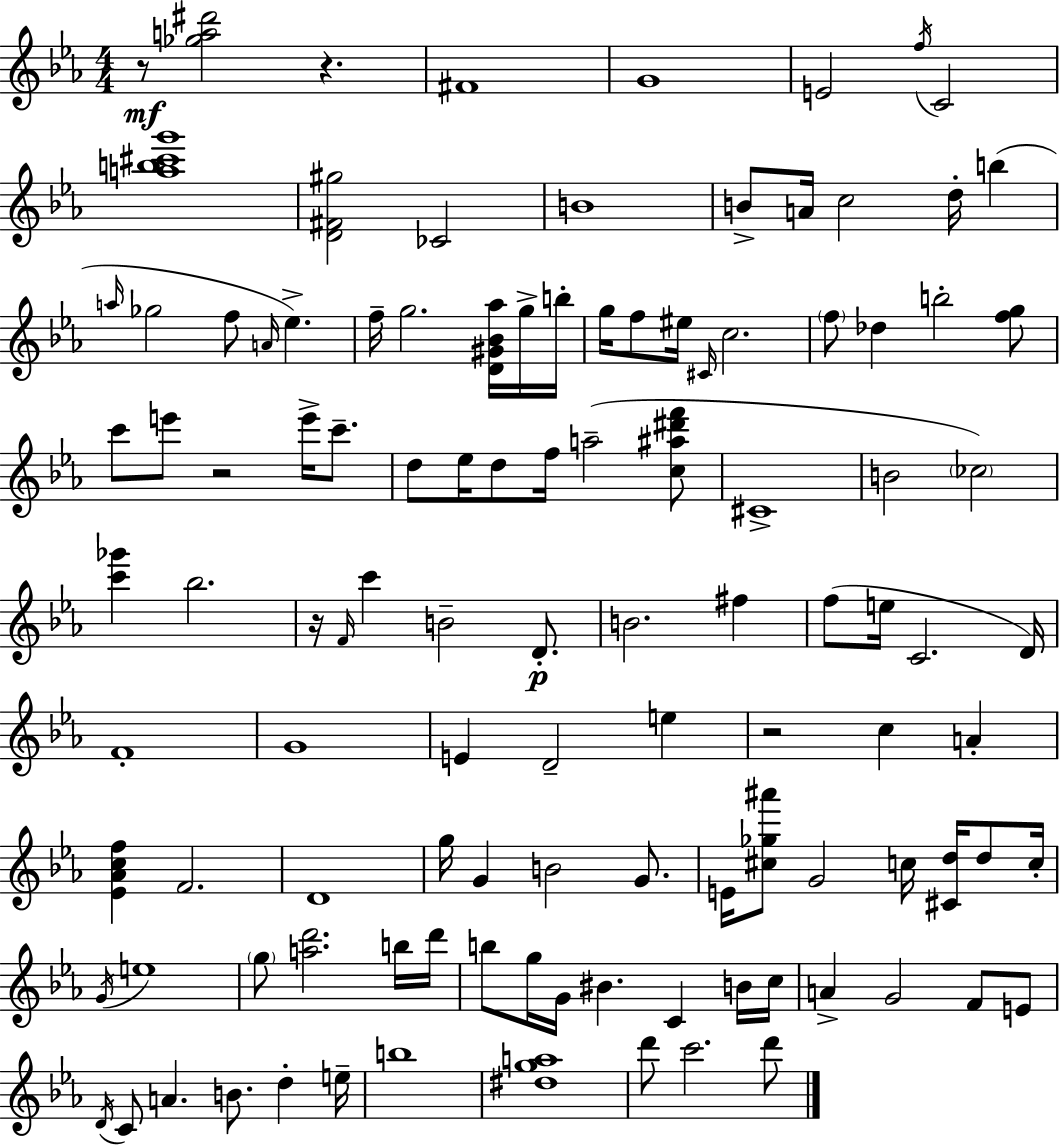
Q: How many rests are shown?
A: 5